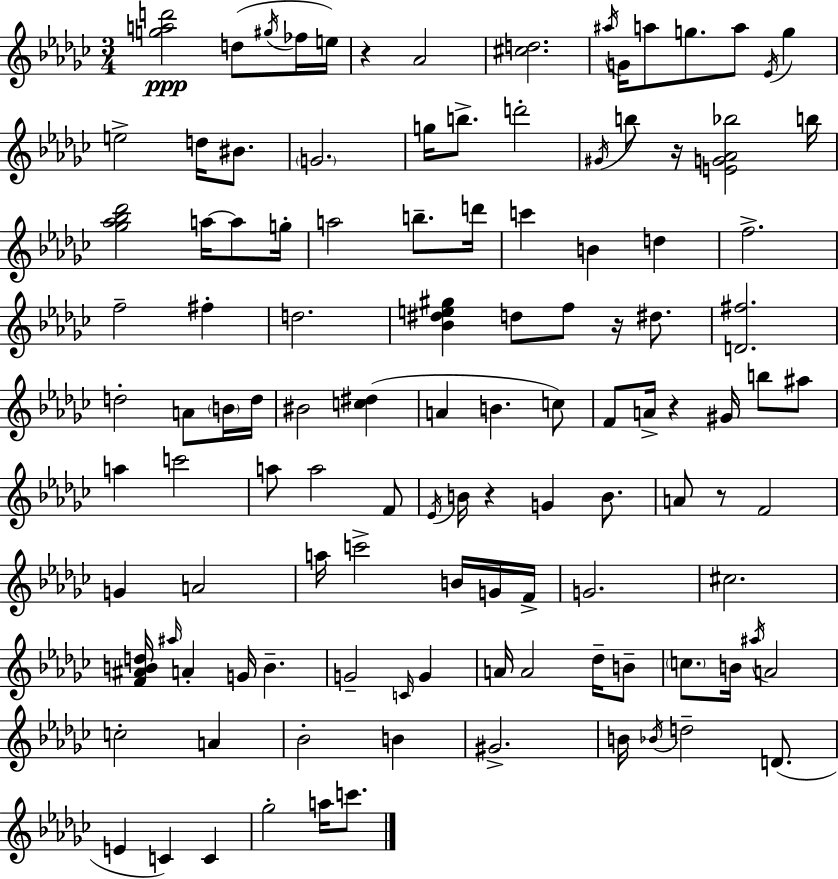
[G5,A5,D6]/h D5/e {G#5/s} Fb5/s E5/s R/q Ab4/h [C#5,D5]/h. {A#5/s} G4/s A5/e G5/e. A5/e {Eb4/s} G5/q E5/h D5/s B#4/e. G4/h. G5/s B5/e. D6/h {G#4/s} B5/e R/s [E4,G4,Ab4,Bb5]/h B5/s [Gb5,Ab5,Bb5,Db6]/h A5/s A5/e G5/s A5/h B5/e. D6/s C6/q B4/q D5/q F5/h. F5/h F#5/q D5/h. [Bb4,D#5,E5,G#5]/q D5/e F5/e R/s D#5/e. [D4,F#5]/h. D5/h A4/e B4/s D5/s B#4/h [C5,D#5]/q A4/q B4/q. C5/e F4/e A4/s R/q G#4/s B5/e A#5/e A5/q C6/h A5/e A5/h F4/e {Eb4/s} B4/s R/q G4/q B4/e. A4/e R/e F4/h G4/q A4/h A5/s C6/h B4/s G4/s F4/s G4/h. C#5/h. [F4,A#4,B4,D5]/s {A#5/s} A4/q G4/s B4/q. G4/h {C4/s} G4/q A4/s A4/h Db5/s B4/e C5/e. B4/s {A#5/s} A4/h C5/h A4/q Bb4/h B4/q G#4/h. B4/s {Bb4/s} D5/h D4/e. E4/q C4/q C4/q Gb5/h A5/s C6/e.